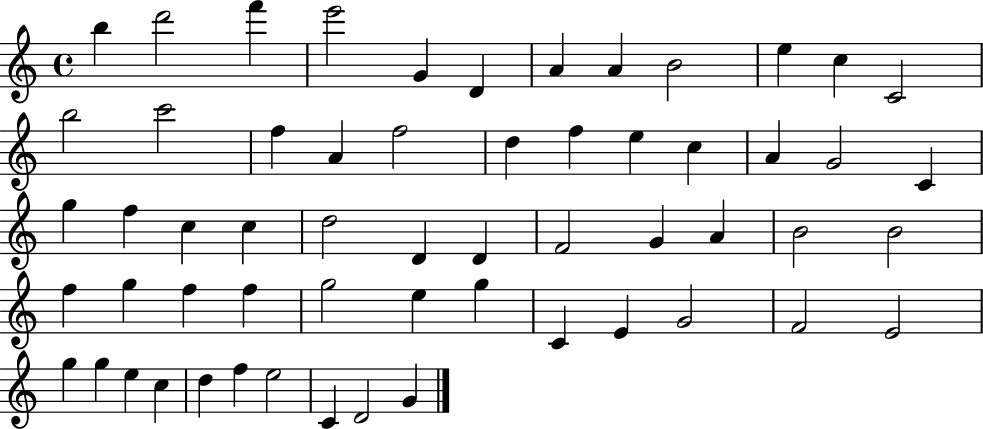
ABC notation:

X:1
T:
M:C
L:1/8
K:C
b2 d'4 f'2 | e'4 G2 D2 | A2 A2 B4 | e2 c2 C4 |
b4 c'4 | f2 A2 f4 | d2 f2 e2 c2 | A2 G4 C2 |
g2 f2 c2 c2 | d4 D2 D2 | F4 G2 A2 | B4 B4 |
f2 g2 f2 f2 | g4 e2 g2 | C2 E2 G4 | F4 E4 |
g2 g2 e2 c2 | d2 f2 e4 | C2 D4 G2 |]